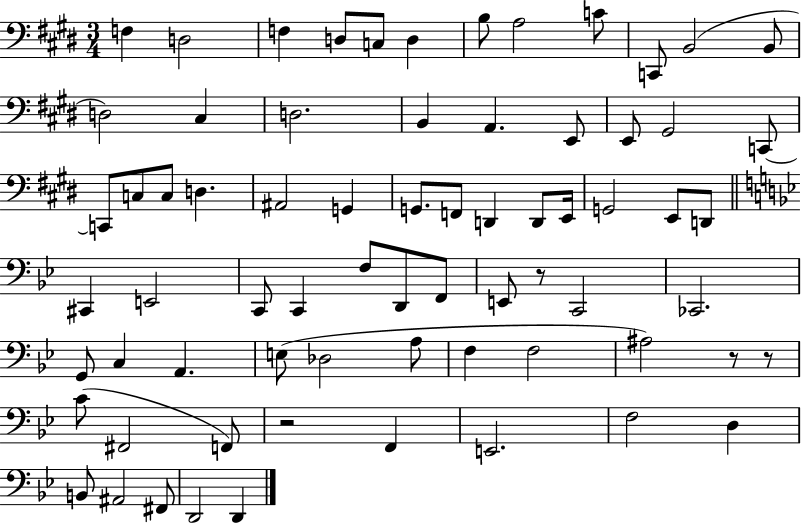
F3/q D3/h F3/q D3/e C3/e D3/q B3/e A3/h C4/e C2/e B2/h B2/e D3/h C#3/q D3/h. B2/q A2/q. E2/e E2/e G#2/h C2/e C2/e C3/e C3/e D3/q. A#2/h G2/q G2/e. F2/e D2/q D2/e E2/s G2/h E2/e D2/e C#2/q E2/h C2/e C2/q F3/e D2/e F2/e E2/e R/e C2/h Cb2/h. G2/e C3/q A2/q. E3/e Db3/h A3/e F3/q F3/h A#3/h R/e R/e C4/e F#2/h F2/e R/h F2/q E2/h. F3/h D3/q B2/e A#2/h F#2/e D2/h D2/q